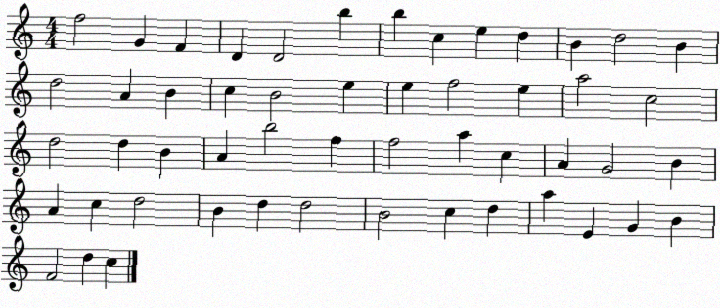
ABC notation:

X:1
T:
M:4/4
L:1/8
K:C
f4 G2 F2 | D2 D4 b2 | b2 c2 e2 d2 | B2 d4 B2 |
d4 A2 B2 | c2 B4 e2 | e2 f4 e2 | a4 c4 |
d4 d2 B2 | A2 b4 f2 | f4 a2 c2 | A2 G4 B2 |
A2 c2 d4 | B2 d2 d4 | B4 c2 d2 | a2 E2 G2 B2 |
F4 d2 c2 |]